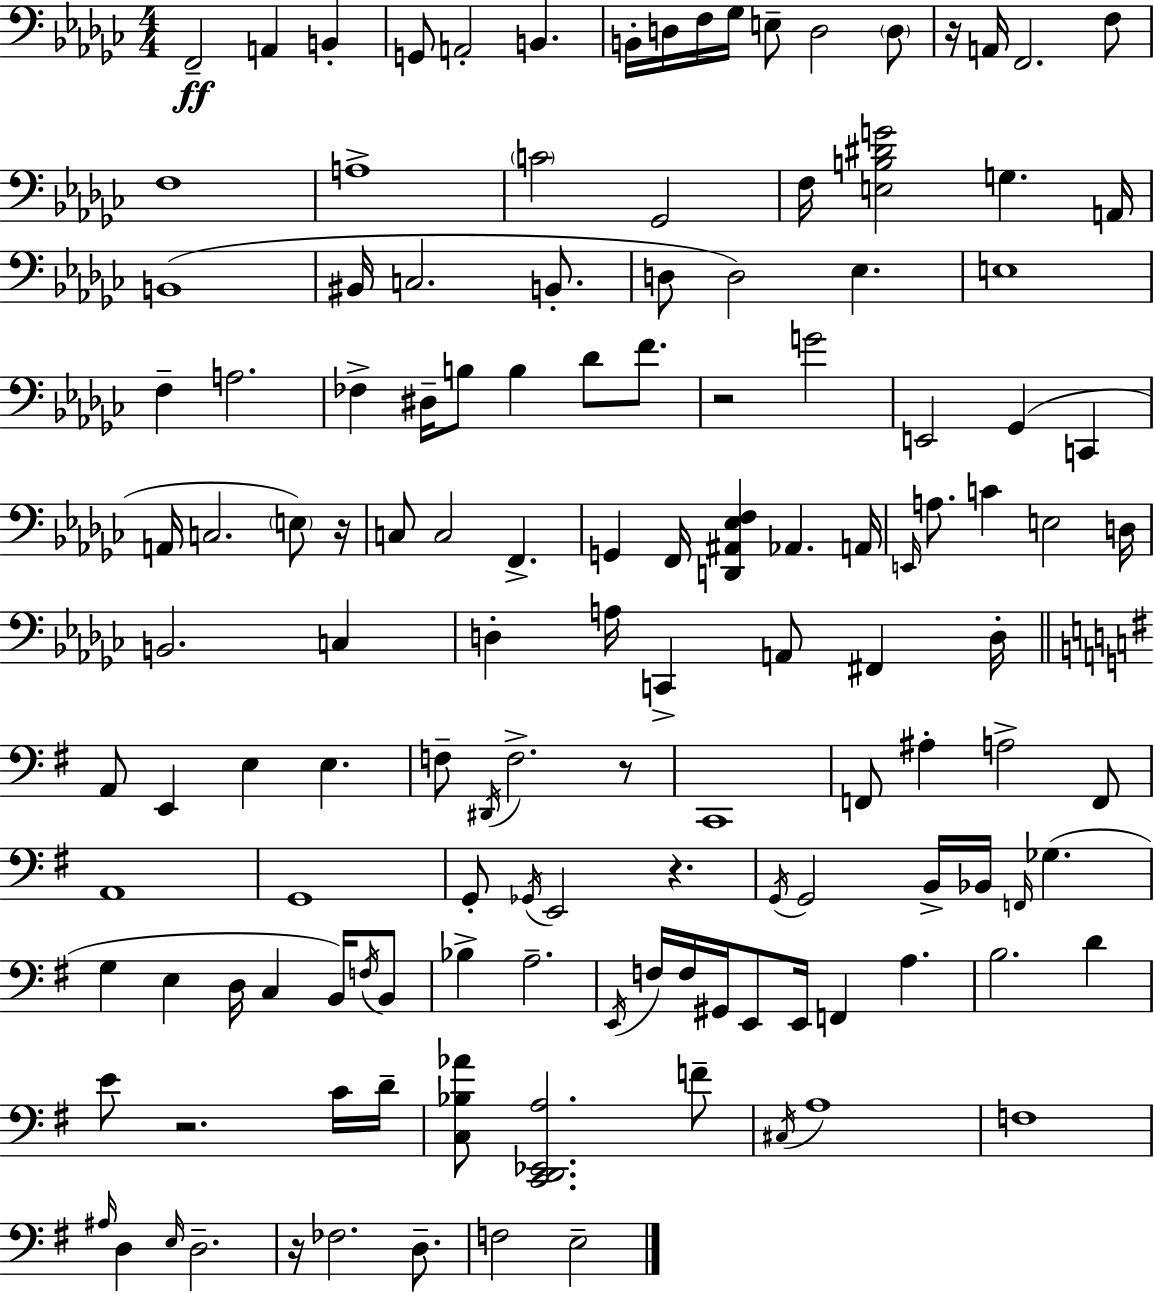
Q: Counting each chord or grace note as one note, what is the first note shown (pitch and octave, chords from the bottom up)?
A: F2